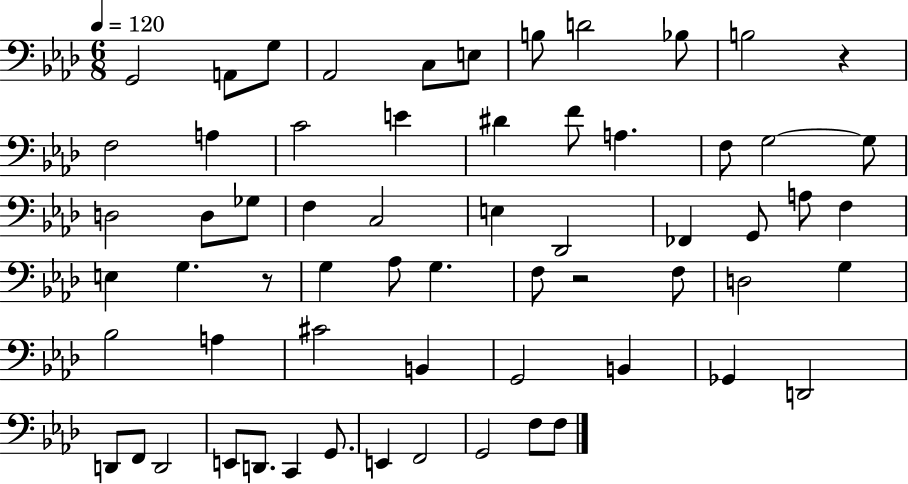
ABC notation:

X:1
T:
M:6/8
L:1/8
Q:1/4=120
K:Ab clef=bass
G,,4 =A,, G, | A,,4 C, =E, | =B, =D4 _B, | =B,4 z2 |
F,4 =A,2 | C4 =E2 | ^D2 F =A,3 | F, G,4- G, |
=D,4 =D, _G, | F,2 C,4 | =E,2 D,,4 | _F,,2 G,, =A, =F,2 |
=E,2 G,3 z | G,2 A, G,3 | F, z4 F, | =D,4 G,2 |
B,4 =A,2 | ^C4 =B,,2 | G,,4 =B,,2 | _G,,2 =D,,4 |
=D,, F,, =D,,4 | =E,, =D,,3/2 C,,2 G,,3/2 | =E,,2 F,,4 | G,,4 F, F, |]